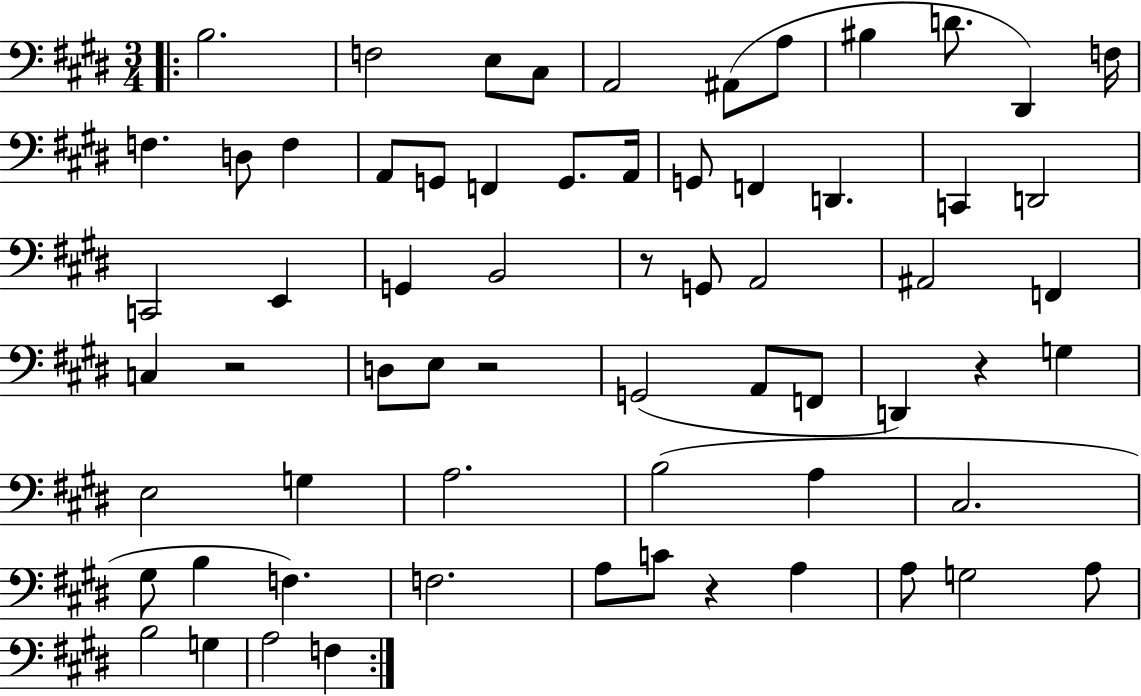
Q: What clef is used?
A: bass